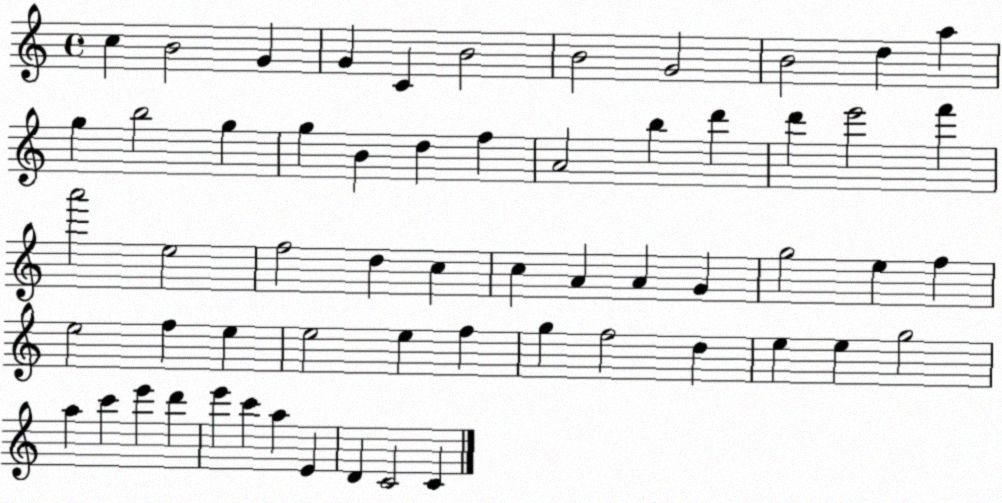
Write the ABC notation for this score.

X:1
T:
M:C
L:1/8
K:C
c2 B4 G2 | G2 C2 B4 | B4 G4 | B4 d2 a2 |
g2 b4 g2 | g2 B2 d2 f2 | A4 b2 d'2 | d'2 e'4 f'2 |
a'4 e4 | f4 d2 c2 | c2 A2 A2 G2 | g4 e2 f2 |
e4 f2 e2 | e4 e2 f2 | g2 f4 d2 | e2 e2 g4 |
a2 c'2 e'2 d'2 | e'2 c'2 a2 E2 | D2 C4 C2 |]